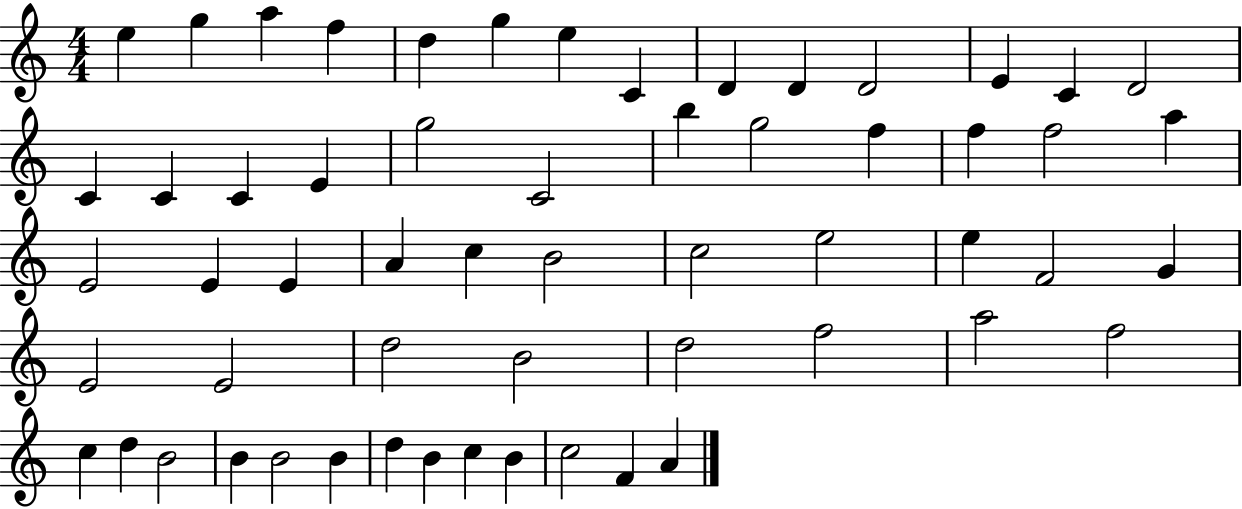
E5/q G5/q A5/q F5/q D5/q G5/q E5/q C4/q D4/q D4/q D4/h E4/q C4/q D4/h C4/q C4/q C4/q E4/q G5/h C4/h B5/q G5/h F5/q F5/q F5/h A5/q E4/h E4/q E4/q A4/q C5/q B4/h C5/h E5/h E5/q F4/h G4/q E4/h E4/h D5/h B4/h D5/h F5/h A5/h F5/h C5/q D5/q B4/h B4/q B4/h B4/q D5/q B4/q C5/q B4/q C5/h F4/q A4/q